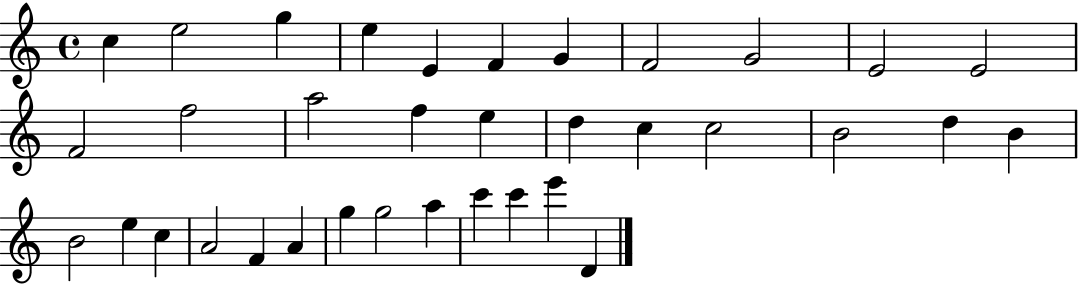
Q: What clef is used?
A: treble